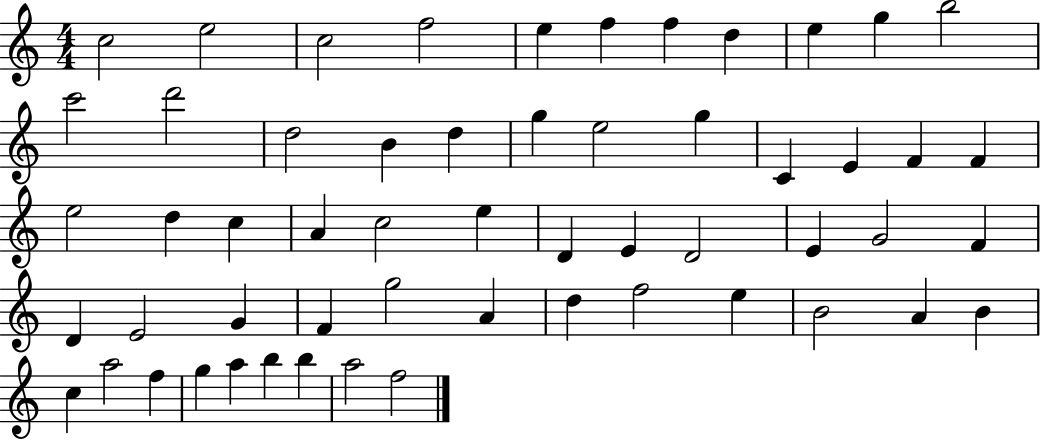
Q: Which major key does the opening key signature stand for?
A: C major